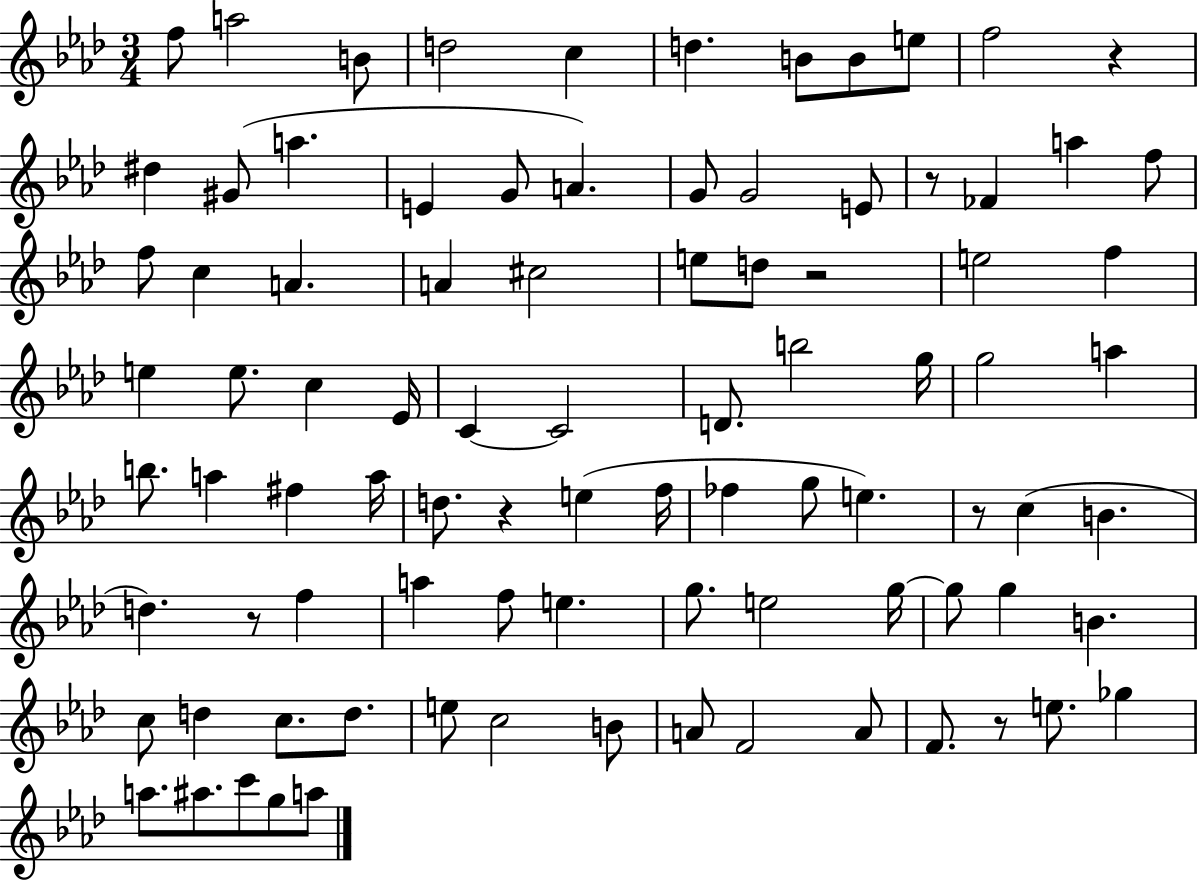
F5/e A5/h B4/e D5/h C5/q D5/q. B4/e B4/e E5/e F5/h R/q D#5/q G#4/e A5/q. E4/q G4/e A4/q. G4/e G4/h E4/e R/e Fb4/q A5/q F5/e F5/e C5/q A4/q. A4/q C#5/h E5/e D5/e R/h E5/h F5/q E5/q E5/e. C5/q Eb4/s C4/q C4/h D4/e. B5/h G5/s G5/h A5/q B5/e. A5/q F#5/q A5/s D5/e. R/q E5/q F5/s Fb5/q G5/e E5/q. R/e C5/q B4/q. D5/q. R/e F5/q A5/q F5/e E5/q. G5/e. E5/h G5/s G5/e G5/q B4/q. C5/e D5/q C5/e. D5/e. E5/e C5/h B4/e A4/e F4/h A4/e F4/e. R/e E5/e. Gb5/q A5/e. A#5/e. C6/e G5/e A5/e